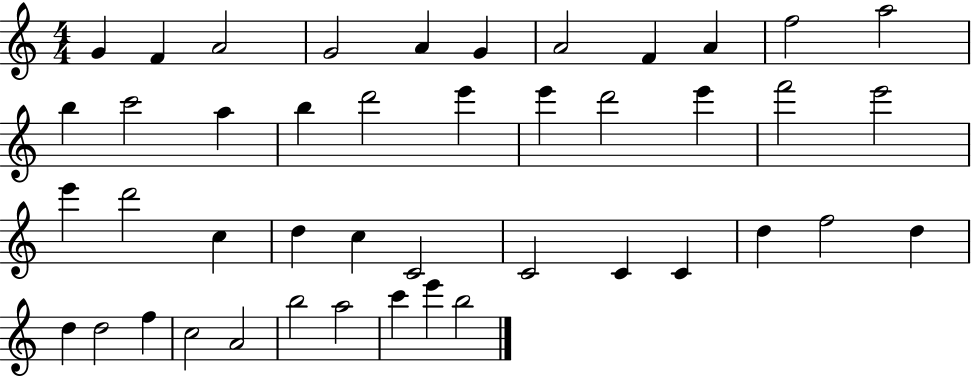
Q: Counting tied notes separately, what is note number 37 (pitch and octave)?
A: F5